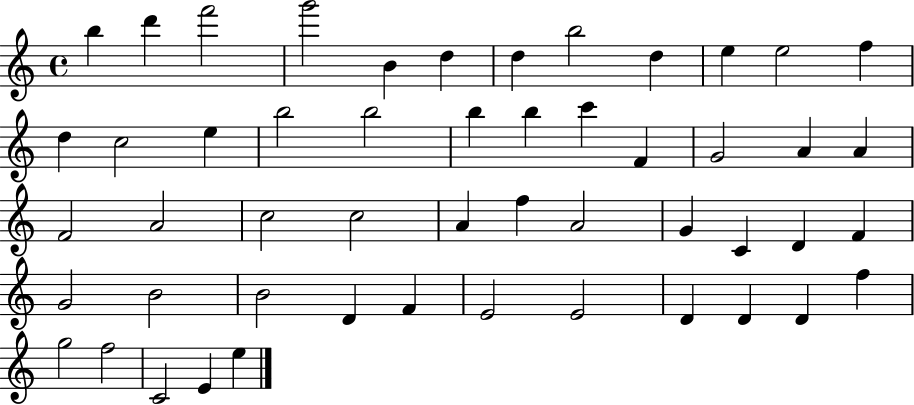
{
  \clef treble
  \time 4/4
  \defaultTimeSignature
  \key c \major
  b''4 d'''4 f'''2 | g'''2 b'4 d''4 | d''4 b''2 d''4 | e''4 e''2 f''4 | \break d''4 c''2 e''4 | b''2 b''2 | b''4 b''4 c'''4 f'4 | g'2 a'4 a'4 | \break f'2 a'2 | c''2 c''2 | a'4 f''4 a'2 | g'4 c'4 d'4 f'4 | \break g'2 b'2 | b'2 d'4 f'4 | e'2 e'2 | d'4 d'4 d'4 f''4 | \break g''2 f''2 | c'2 e'4 e''4 | \bar "|."
}